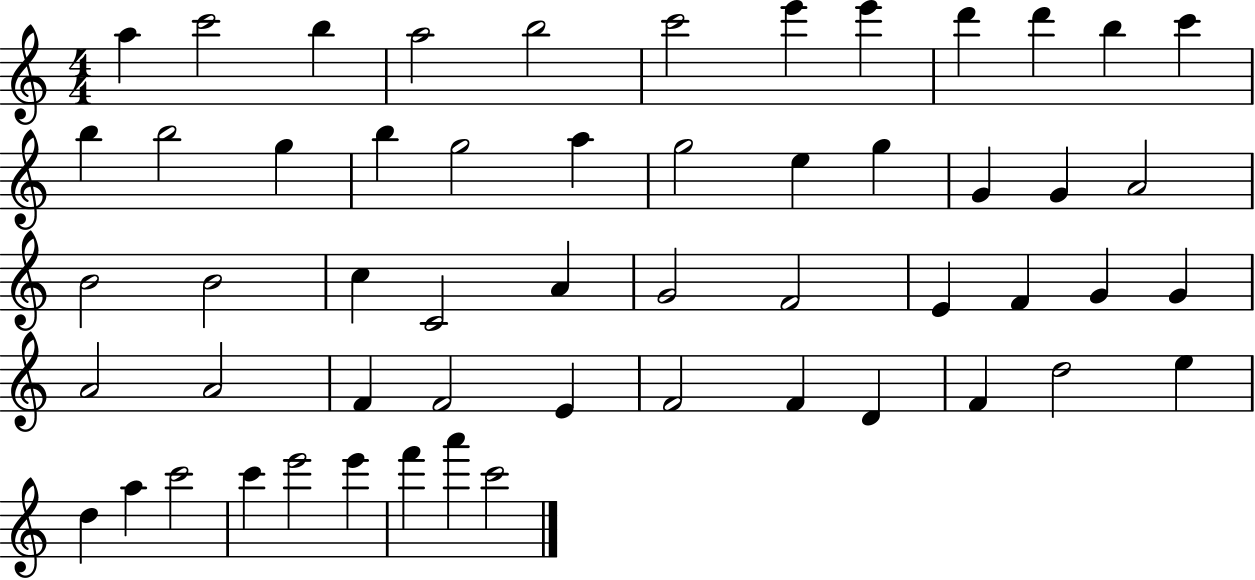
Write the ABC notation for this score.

X:1
T:
M:4/4
L:1/8
K:C
a2 c'4 b2 | a4 b4 | c'4 e'2 e'2 | d'2 d'2 b2 c'2 |
b2 b4 g2 | b2 g4 a2 | g4 e2 g2 | G2 G2 A4 |
B4 B4 | c2 C4 A2 | G4 F4 | E2 F2 G2 G2 |
A4 A4 | F2 F4 E2 | F4 F2 D2 | F2 d4 e2 |
d2 a2 c'4 | c'2 e'4 e'2 | f'2 a'2 c'4 |]